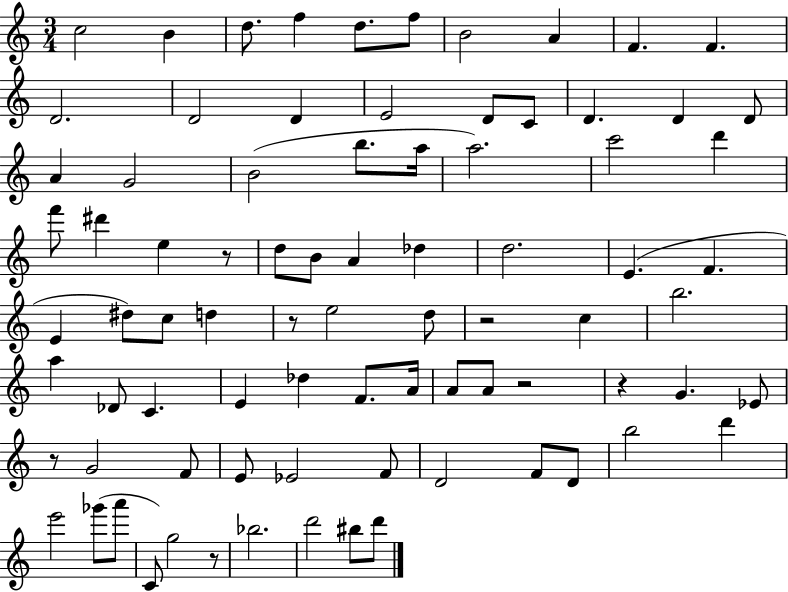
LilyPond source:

{
  \clef treble
  \numericTimeSignature
  \time 3/4
  \key c \major
  c''2 b'4 | d''8. f''4 d''8. f''8 | b'2 a'4 | f'4. f'4. | \break d'2. | d'2 d'4 | e'2 d'8 c'8 | d'4. d'4 d'8 | \break a'4 g'2 | b'2( b''8. a''16 | a''2.) | c'''2 d'''4 | \break f'''8 dis'''4 e''4 r8 | d''8 b'8 a'4 des''4 | d''2. | e'4.( f'4. | \break e'4 dis''8) c''8 d''4 | r8 e''2 d''8 | r2 c''4 | b''2. | \break a''4 des'8 c'4. | e'4 des''4 f'8. a'16 | a'8 a'8 r2 | r4 g'4. ees'8 | \break r8 g'2 f'8 | e'8 ees'2 f'8 | d'2 f'8 d'8 | b''2 d'''4 | \break e'''2 ges'''8( a'''8 | c'8) g''2 r8 | bes''2. | d'''2 bis''8 d'''8 | \break \bar "|."
}